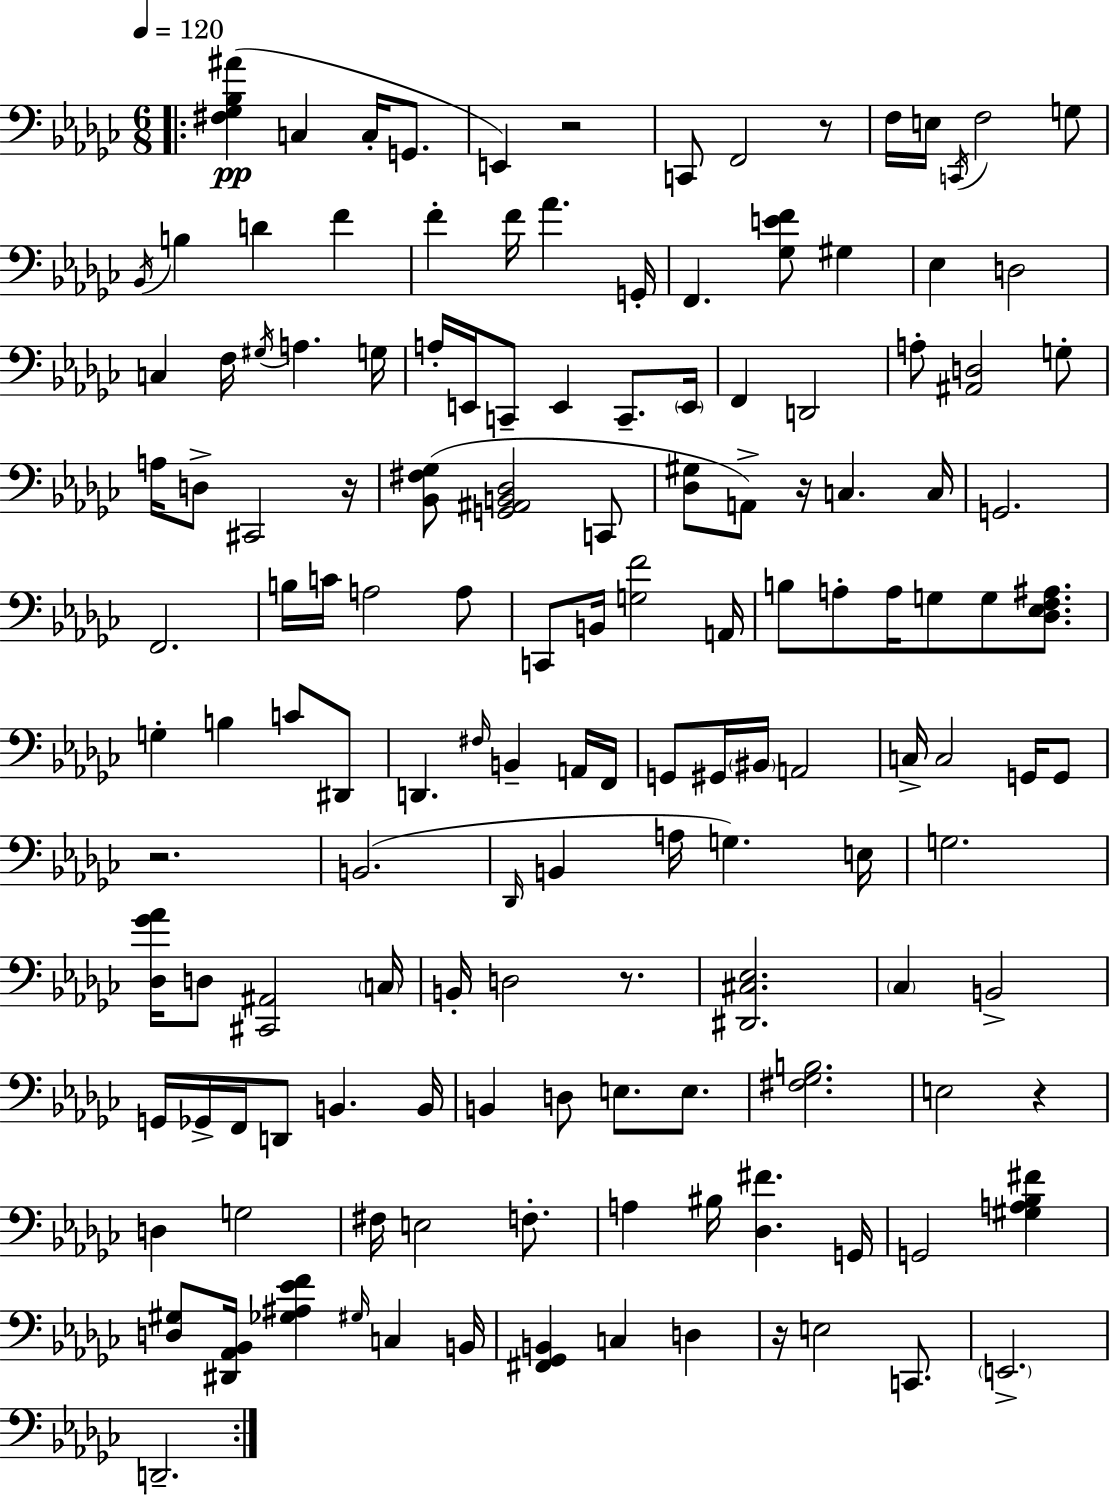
{
  \clef bass
  \numericTimeSignature
  \time 6/8
  \key ees \minor
  \tempo 4 = 120
  \repeat volta 2 { \bar ".|:" <fis ges bes ais'>4(\pp c4 c16-. g,8. | e,4) r2 | c,8 f,2 r8 | f16 e16 \acciaccatura { c,16 } f2 g8 | \break \acciaccatura { bes,16 } b4 d'4 f'4 | f'4-. f'16 aes'4. g,16-. | f,4. <ges e' f'>8 gis4 | ees4 d2 | \break c4 f16 \acciaccatura { gis16 } a4. g16 | a16-. e,16 c,8-- e,4 c,8.-- \parenthesize e,16 | f,4 d,2 | a8-. <ais, d>2 g8-. | \break a16 d8-> cis,2 r16 | <bes, fis ges>8( <g, ais, b, des>2 c,8 | <des gis>8 a,8->) r16 c4. c16 | g,2. | \break f,2. | b16 c'16 a2 a8 | c,8 b,16 <g f'>2 a,16 | b8 a8-. a16 g8 g8 <des ees f ais>8. | \break g4-. b4 c'8 dis,8 | d,4. \grace { fis16 } b,4-- a,16 f,16 | g,8 gis,16 \parenthesize bis,16 a,2 | c16-> c2 g,16 g,8 | \break r2. | b,2.( | \grace { des,16 } b,4 a16 g4.) e16 | g2. | \break <des ges' aes'>16 d8 <cis, ais,>2 \parenthesize c16 | b,16-. d2 r8. | <dis, cis ees>2. | \parenthesize ces4 b,2-> | \break g,16 ges,16-> f,16 d,8 b,4. b,16 | b,4 d8 e8. e8. | <fis ges b>2. | e2 r4 | \break d4 g2 | fis16 e2 f8.-. | a4 bis16 <des fis'>4. g,16 | g,2 <gis a bes fis'>4 | \break <d gis>8 <dis, aes, bes,>16 <ges ais ees' f'>4 \grace { gis16 } c4 b,16 | <fis, ges, b,>4 c4 d4 | r16 e2 c,8. | \parenthesize e,2.-> | \break d,2.-- | }
}